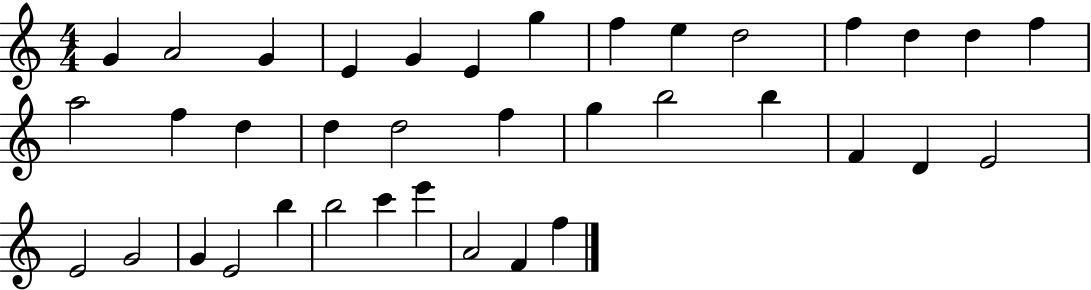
{
  \clef treble
  \numericTimeSignature
  \time 4/4
  \key c \major
  g'4 a'2 g'4 | e'4 g'4 e'4 g''4 | f''4 e''4 d''2 | f''4 d''4 d''4 f''4 | \break a''2 f''4 d''4 | d''4 d''2 f''4 | g''4 b''2 b''4 | f'4 d'4 e'2 | \break e'2 g'2 | g'4 e'2 b''4 | b''2 c'''4 e'''4 | a'2 f'4 f''4 | \break \bar "|."
}